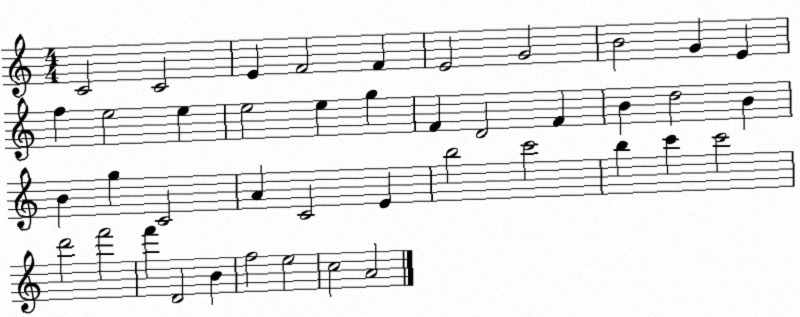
X:1
T:
M:4/4
L:1/8
K:C
C4 C4 | E2 F4 F2 | E4 G4 | B4 G2 E2 |
f2 e4 e2 | e4 e2 g2 | F2 D4 F2 | B2 d4 B2 |
B2 g2 C4 | A2 C4 E2 | b4 c'4 | b2 c'2 c'4 |
d'4 f'4 | f'2 D4 B2 | f4 e4 | c4 A4 |]